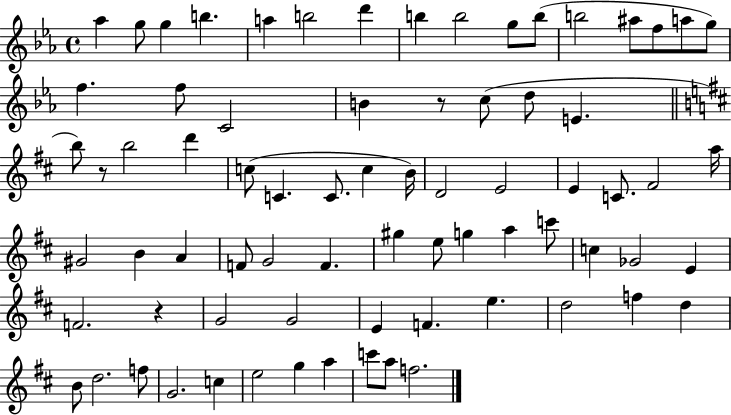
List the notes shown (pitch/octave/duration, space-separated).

Ab5/q G5/e G5/q B5/q. A5/q B5/h D6/q B5/q B5/h G5/e B5/e B5/h A#5/e F5/e A5/e G5/e F5/q. F5/e C4/h B4/q R/e C5/e D5/e E4/q. B5/e R/e B5/h D6/q C5/e C4/q. C4/e. C5/q B4/s D4/h E4/h E4/q C4/e. F#4/h A5/s G#4/h B4/q A4/q F4/e G4/h F4/q. G#5/q E5/e G5/q A5/q C6/e C5/q Gb4/h E4/q F4/h. R/q G4/h G4/h E4/q F4/q. E5/q. D5/h F5/q D5/q B4/e D5/h. F5/e G4/h. C5/q E5/h G5/q A5/q C6/e A5/e F5/h.